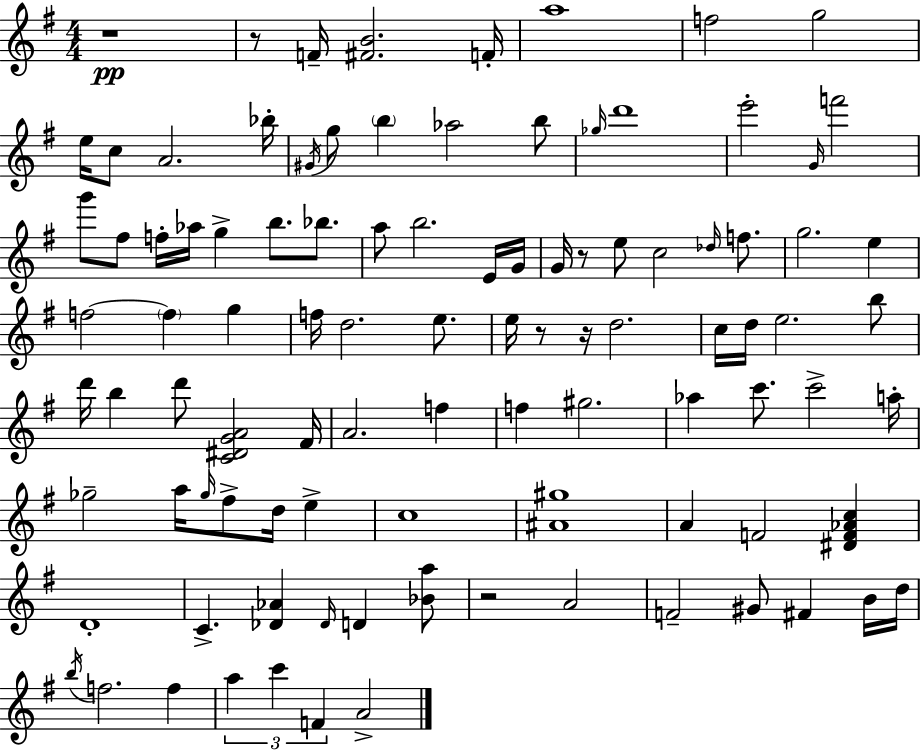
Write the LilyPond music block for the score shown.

{
  \clef treble
  \numericTimeSignature
  \time 4/4
  \key g \major
  r1\pp | r8 f'16-- <fis' b'>2. f'16-. | a''1 | f''2 g''2 | \break e''16 c''8 a'2. bes''16-. | \acciaccatura { gis'16 } g''8 \parenthesize b''4 aes''2 b''8 | \grace { ges''16 } d'''1 | e'''2-. \grace { g'16 } f'''2 | \break g'''8 fis''8 f''16-. aes''16 g''4-> b''8. bes''8. | a''8 b''2. e'16 g'16 | g'16 r8 e''8 c''2 \grace { des''16 } f''8. | g''2. e''4 | \break f''2~ \parenthesize f''4 g''4 | f''16 d''2. e''8. | e''16 r8 r16 d''2. | c''16 d''16 e''2. b''8 | \break d'''16 b''4 d'''8 <c' dis' g' a'>2 fis'16 | a'2. f''4 | f''4 gis''2. | aes''4 c'''8. c'''2-> a''16-. | \break ges''2-- a''16 \grace { ges''16 } fis''8-> d''16 e''4-> | c''1 | <ais' gis''>1 | a'4 f'2 <dis' f' aes' c''>4 | \break d'1-. | c'4.-> <des' aes'>4 \grace { des'16 } d'4 <bes' a''>8 | r2 a'2 | f'2-- gis'8 fis'4 b'16 d''16 | \break \acciaccatura { b''16 } f''2. f''4 | \tuplet 3/2 { a''4 c'''4 f'4 } a'2-> | \bar "|."
}